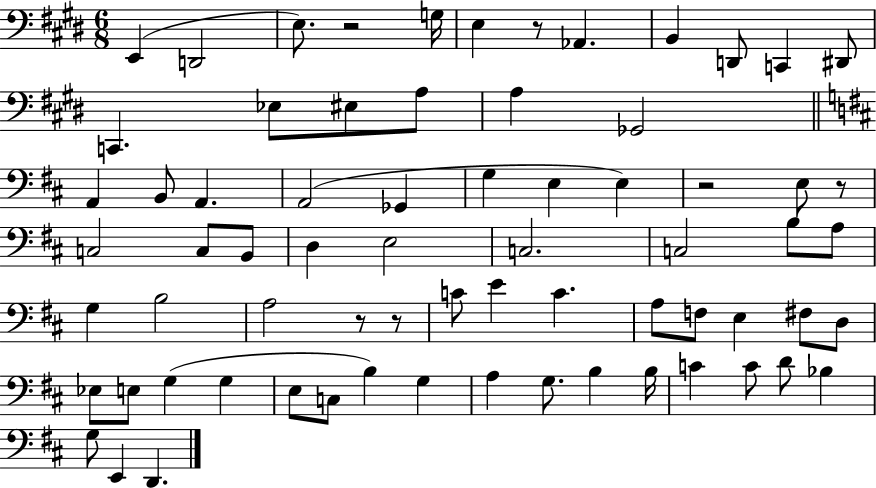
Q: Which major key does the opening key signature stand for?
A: E major